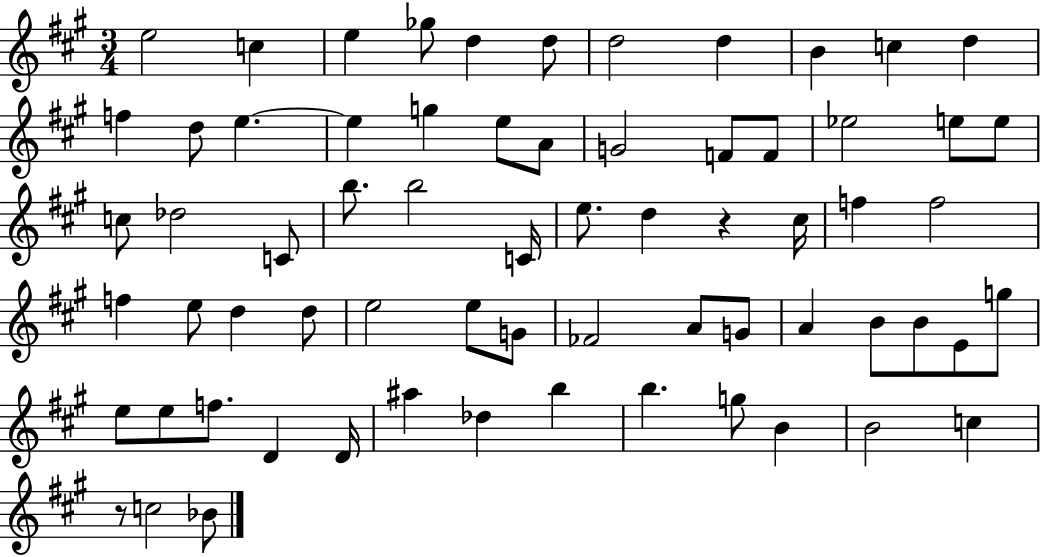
X:1
T:
M:3/4
L:1/8
K:A
e4 =c2 | e2 _g d2 d | d4 d2 | B2 =c2 d2 |
=f2 d e3- | e2 =g2 e A | =G4 =F =F | _e4 =e =e |
=c _d4 =C | b3/2 b4 =C/2 | e3/2 d2 z2 c/2 | =f2 =f4 |
=f2 e d2 d | e4 e =G | _F4 A =G | A2 B B E =g |
e e =f3/2 D2 D/2 | ^a2 _d2 b2 | b3 =g B2 | B4 =c2 |
z =c4 _B |]